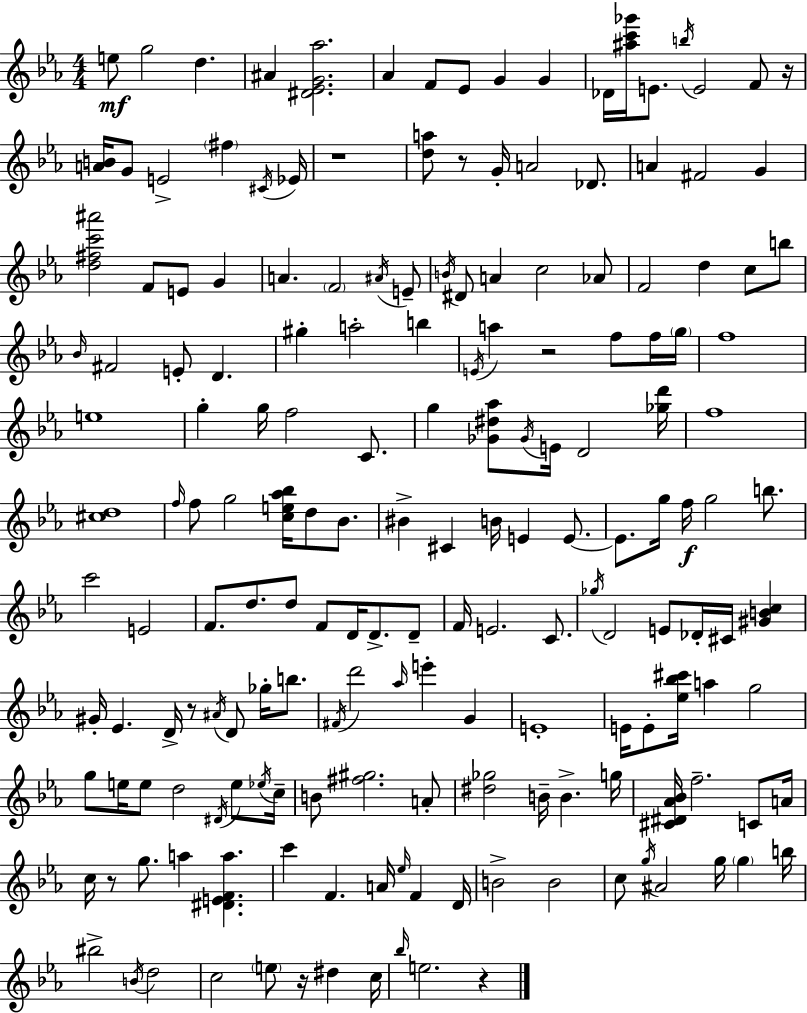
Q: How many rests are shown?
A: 8